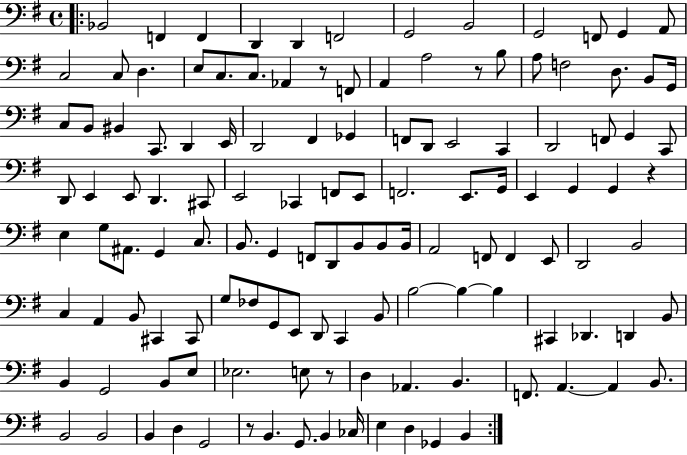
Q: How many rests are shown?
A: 5